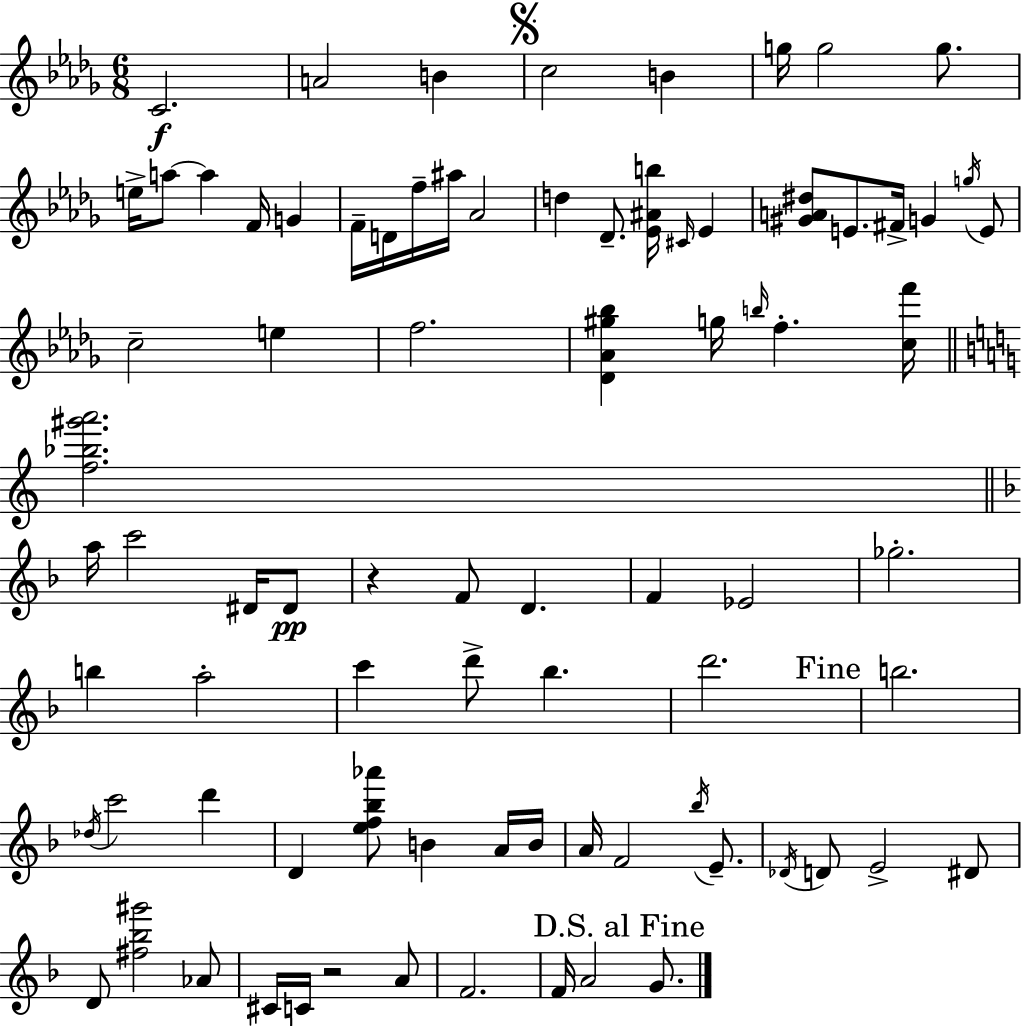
C4/h. A4/h B4/q C5/h B4/q G5/s G5/h G5/e. E5/s A5/e A5/q F4/s G4/q F4/s D4/s F5/s A#5/s Ab4/h D5/q Db4/e. [Eb4,A#4,B5]/s {C#4/s} Eb4/q [G#4,A4,D#5]/e E4/e. F#4/s G4/q {G5/s} E4/e C5/h E5/q F5/h. [Db4,Ab4,G#5,Bb5]/q G5/s {B5/s} F5/q. [C5,F6]/s [F5,Bb5,G#6,A6]/h. A5/s C6/h D#4/s D#4/e R/q F4/e D4/q. F4/q Eb4/h Gb5/h. B5/q A5/h C6/q D6/e Bb5/q. D6/h. B5/h. {Db5/s} C6/h D6/q D4/q [E5,F5,Bb5,Ab6]/e B4/q A4/s B4/s A4/s F4/h {Bb5/s} E4/e. {Db4/s} D4/e E4/h D#4/e D4/e [F#5,Bb5,G#6]/h Ab4/e C#4/s C4/s R/h A4/e F4/h. F4/s A4/h G4/e.